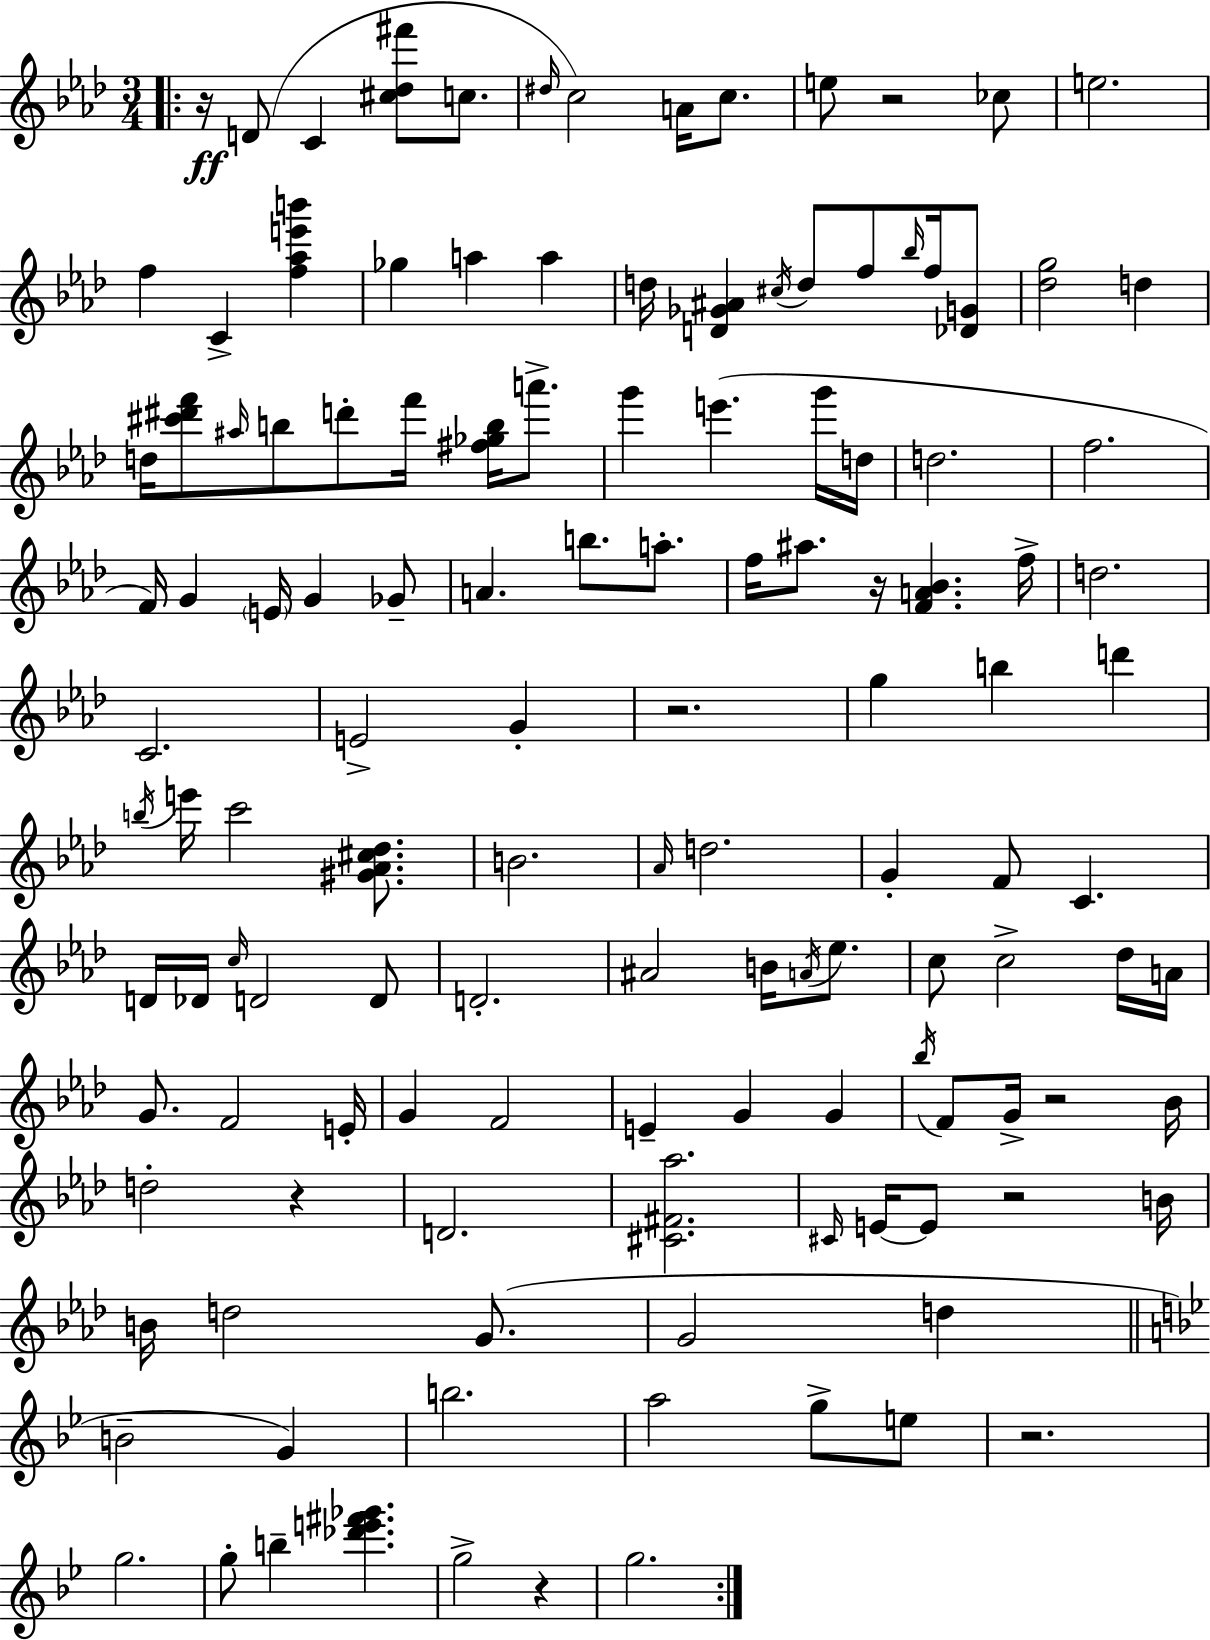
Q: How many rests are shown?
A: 9